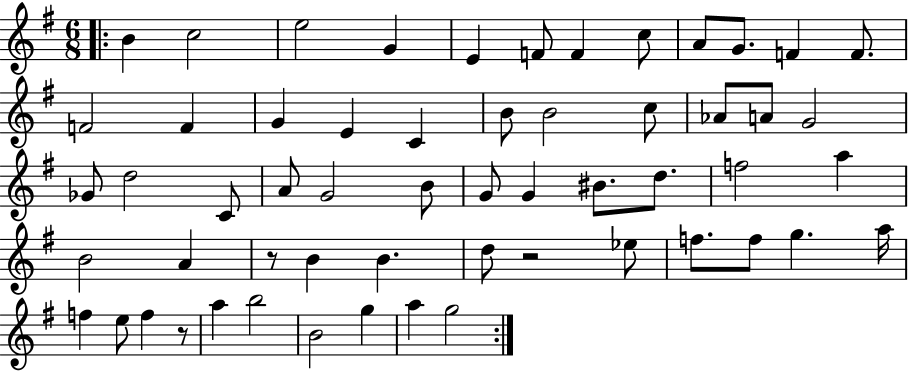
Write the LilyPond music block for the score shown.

{
  \clef treble
  \numericTimeSignature
  \time 6/8
  \key g \major
  \repeat volta 2 { \bar ".|:" b'4 c''2 | e''2 g'4 | e'4 f'8 f'4 c''8 | a'8 g'8. f'4 f'8. | \break f'2 f'4 | g'4 e'4 c'4 | b'8 b'2 c''8 | aes'8 a'8 g'2 | \break ges'8 d''2 c'8 | a'8 g'2 b'8 | g'8 g'4 bis'8. d''8. | f''2 a''4 | \break b'2 a'4 | r8 b'4 b'4. | d''8 r2 ees''8 | f''8. f''8 g''4. a''16 | \break f''4 e''8 f''4 r8 | a''4 b''2 | b'2 g''4 | a''4 g''2 | \break }
}